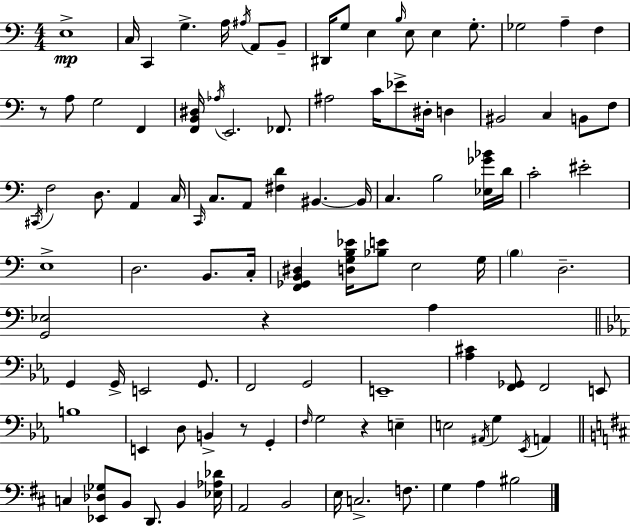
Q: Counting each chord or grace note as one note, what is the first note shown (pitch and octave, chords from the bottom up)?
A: E3